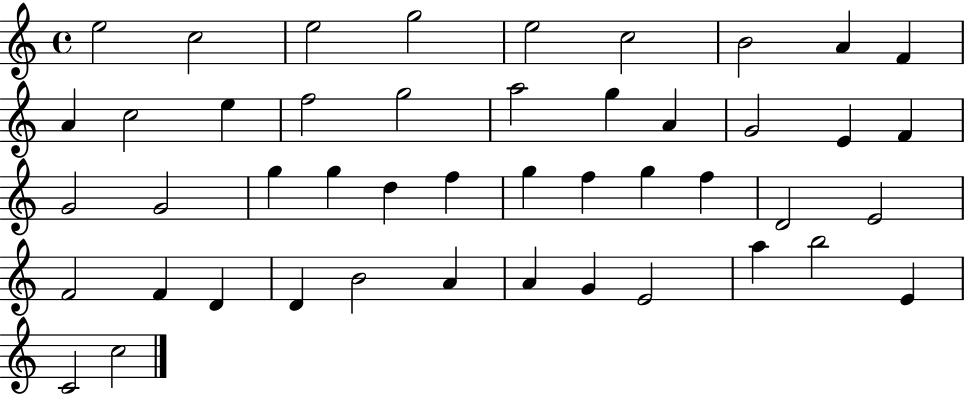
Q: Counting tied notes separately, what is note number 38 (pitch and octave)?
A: A4